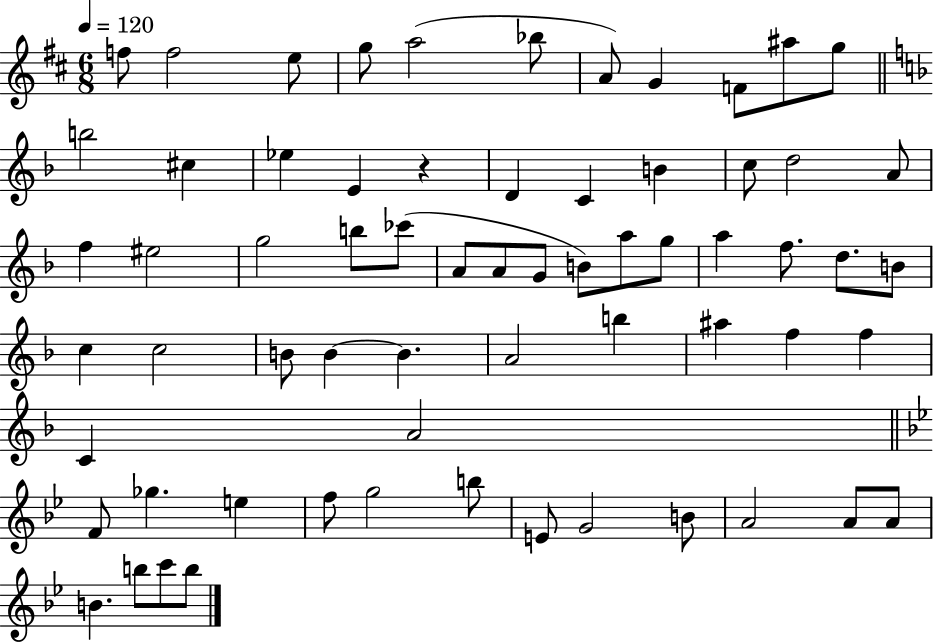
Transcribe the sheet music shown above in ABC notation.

X:1
T:
M:6/8
L:1/8
Q:1/4=120
K:D
=f =f4 e | g (a4 _b | A) G2 =F ^a g ||
K:F
=b4 ^c2 | _e2 =E2 z2 | D2 C2 =B2 | c d4 A |
f2 ^e4 | g4 =b (_c' | A A G =B) a g | a2 f3/2 d3/2 =B |
c2 c4 | =B =B2- =B3 | A4 =b2 | ^a2 f2 f2 |
C2 A4 ||
K:Bb
F _g3 =e2 | f g4 =b | =E G4 =B | A4 A A |
=B3 =b c' =b |]